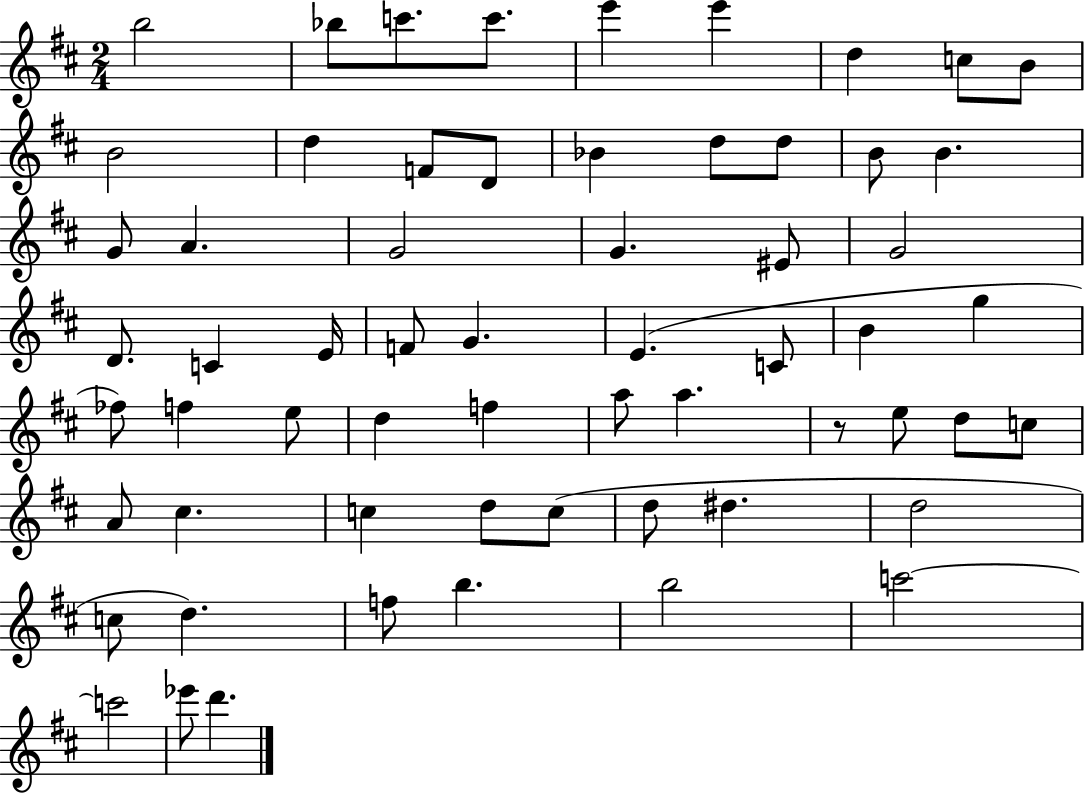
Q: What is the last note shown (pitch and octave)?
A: D6